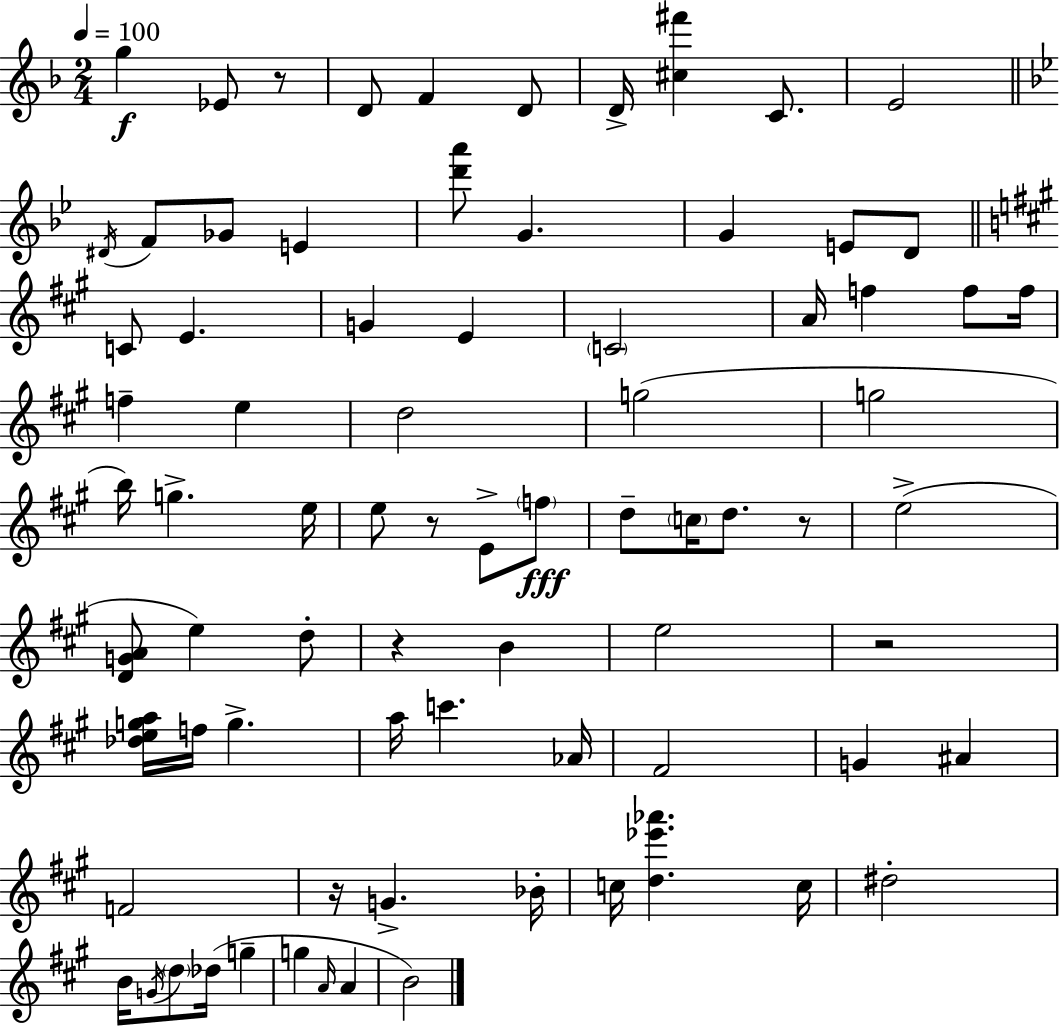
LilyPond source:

{
  \clef treble
  \numericTimeSignature
  \time 2/4
  \key f \major
  \tempo 4 = 100
  g''4\f ees'8 r8 | d'8 f'4 d'8 | d'16-> <cis'' fis'''>4 c'8. | e'2 | \break \bar "||" \break \key bes \major \acciaccatura { dis'16 } f'8 ges'8 e'4 | <d''' a'''>8 g'4. | g'4 e'8 d'8 | \bar "||" \break \key a \major c'8 e'4. | g'4 e'4 | \parenthesize c'2 | a'16 f''4 f''8 f''16 | \break f''4-- e''4 | d''2 | g''2( | g''2 | \break b''16) g''4.-> e''16 | e''8 r8 e'8-> \parenthesize f''8\fff | d''8-- \parenthesize c''16 d''8. r8 | e''2->( | \break <d' g' a'>8 e''4) d''8-. | r4 b'4 | e''2 | r2 | \break <des'' e'' g'' a''>16 f''16 g''4.-> | a''16 c'''4. aes'16 | fis'2 | g'4 ais'4 | \break f'2 | r16 g'4.-> bes'16-. | c''16 <d'' ees''' aes'''>4. c''16 | dis''2-. | \break b'16 \acciaccatura { g'16 } \parenthesize d''8 des''16( g''4-- | g''4 \grace { a'16 } a'4 | b'2) | \bar "|."
}